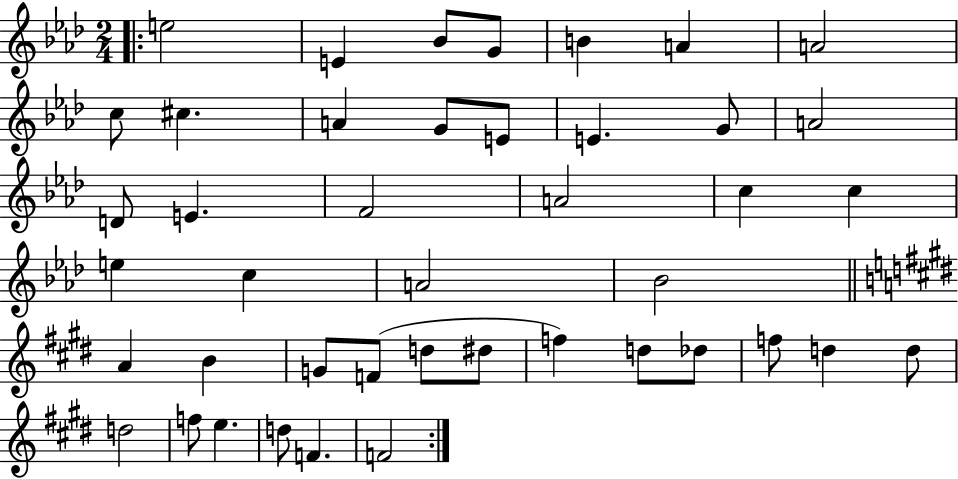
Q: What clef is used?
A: treble